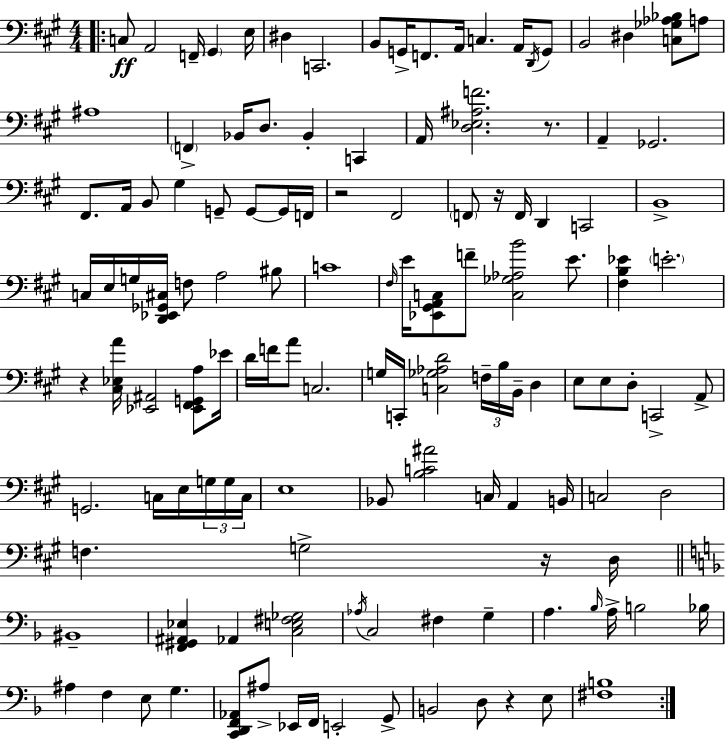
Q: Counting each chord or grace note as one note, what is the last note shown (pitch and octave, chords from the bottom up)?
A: [F#3,B3]